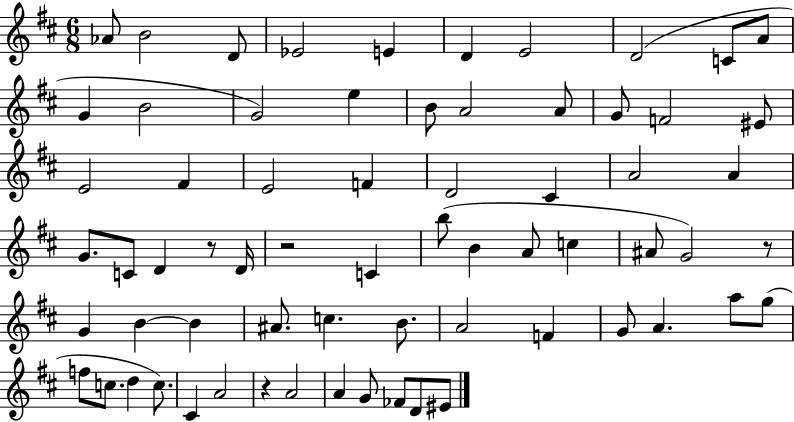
X:1
T:
M:6/8
L:1/8
K:D
_A B4 D | _E4 =E2 | D2 E4 | (D4 =C A |
G2 B4 | G4) e2 | B A4 A | G =F4 ^E |
E4 F2 | E4 =F2 | D4 C2 | A4 A2 |
G3/2 =C D2 z D/2 | z4 =C2 | (b B2 A =c2 | ^A G4) z |
G2 B2- B2 | ^A3/2 =c3 B3/2 | A4 =F2 | G A3 a (g |
=f =c3/2 d2 =c3/2) | C2 A4 | z2 A4 | A2 G _F D ^E |]